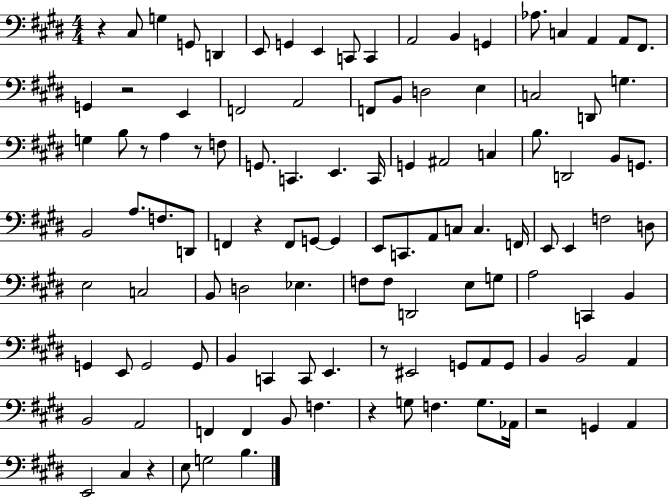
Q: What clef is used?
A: bass